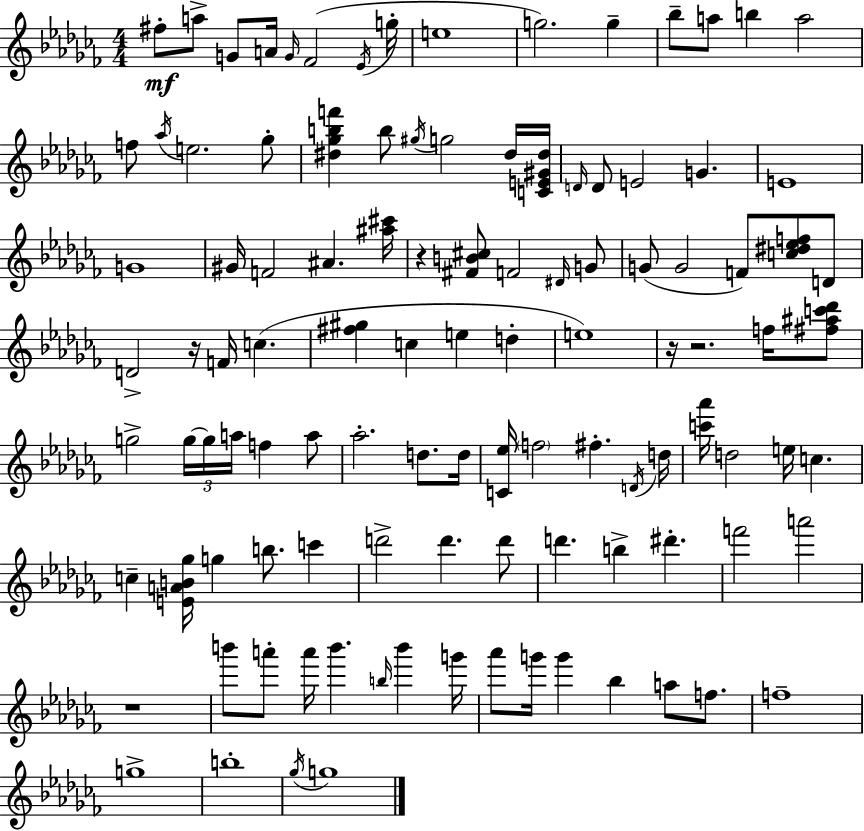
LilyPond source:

{
  \clef treble
  \numericTimeSignature
  \time 4/4
  \key aes \minor
  fis''8-.\mf a''8-> g'8 a'16 \grace { g'16 } fes'2( \acciaccatura { ees'16 } g''16-. | e''1 | g''2.) g''4-- | bes''8-- a''8 b''4 a''2 | \break f''8 \acciaccatura { aes''16 } e''2. ges''8-. | <dis'' ges'' b'' f'''>4 b''8 \acciaccatura { gis''16 } g''2 dis''16 <c' e' gis' dis''>16 | \grace { d'16 } d'8 e'2 g'4. | e'1 | \break g'1 | gis'16 f'2 ais'4. <ais'' cis'''>16 | r4 <fis' b' cis''>8 f'2 \grace { dis'16 } g'8 | g'8( g'2 f'8) <c'' dis'' ees'' f''>8 d'8 | \break d'2-> r16 f'16 c''4.( | <fis'' gis''>4 c''4 e''4 d''4-. | e''1) | r16 r2. f''16 <fis'' ais'' c''' des'''>8 | \break g''2-> \tuplet 3/2 { g''16~ g''16 a''16 } f''4 a''8 | aes''2.-. d''8. d''16 | <c' ees''>16 \parenthesize f''2 fis''4.-. \acciaccatura { d'16 } d''16 | <c''' aes'''>16 d''2 e''16 c''4. | \break c''4-- <e' a' b' ges''>16 g''4 b''8. c'''4 | d'''2-> d'''4. d'''8 | d'''4. b''4-> dis'''4.-. | f'''2 a'''2 | \break r1 | b'''8 a'''8-. a'''16 b'''4. \grace { b''16 } b'''4 g'''16 | aes'''8 g'''16 g'''4 bes''4 a''8 f''8. | f''1-- | \break g''1-> | b''1-. | \acciaccatura { ges''16 } g''1 | \bar "|."
}